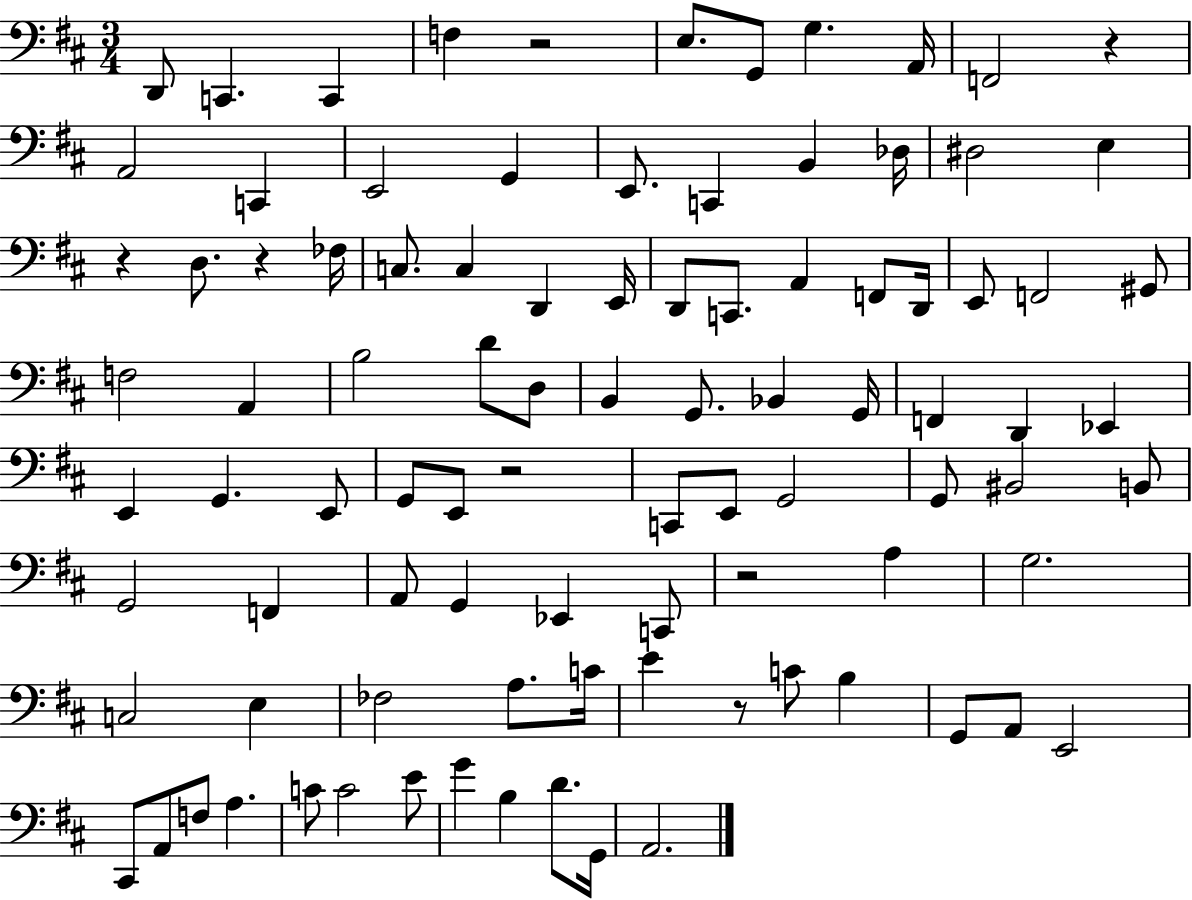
{
  \clef bass
  \numericTimeSignature
  \time 3/4
  \key d \major
  d,8 c,4. c,4 | f4 r2 | e8. g,8 g4. a,16 | f,2 r4 | \break a,2 c,4 | e,2 g,4 | e,8. c,4 b,4 des16 | dis2 e4 | \break r4 d8. r4 fes16 | c8. c4 d,4 e,16 | d,8 c,8. a,4 f,8 d,16 | e,8 f,2 gis,8 | \break f2 a,4 | b2 d'8 d8 | b,4 g,8. bes,4 g,16 | f,4 d,4 ees,4 | \break e,4 g,4. e,8 | g,8 e,8 r2 | c,8 e,8 g,2 | g,8 bis,2 b,8 | \break g,2 f,4 | a,8 g,4 ees,4 c,8 | r2 a4 | g2. | \break c2 e4 | fes2 a8. c'16 | e'4 r8 c'8 b4 | g,8 a,8 e,2 | \break cis,8 a,8 f8 a4. | c'8 c'2 e'8 | g'4 b4 d'8. g,16 | a,2. | \break \bar "|."
}